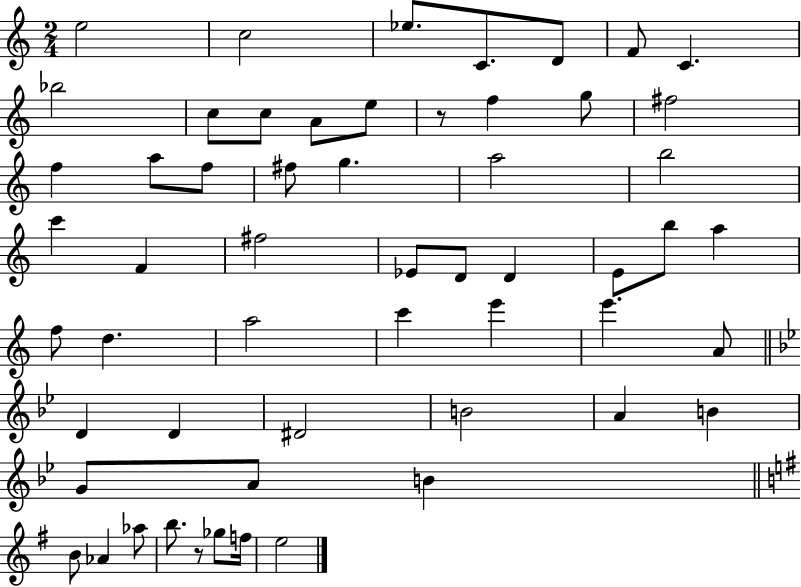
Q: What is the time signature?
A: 2/4